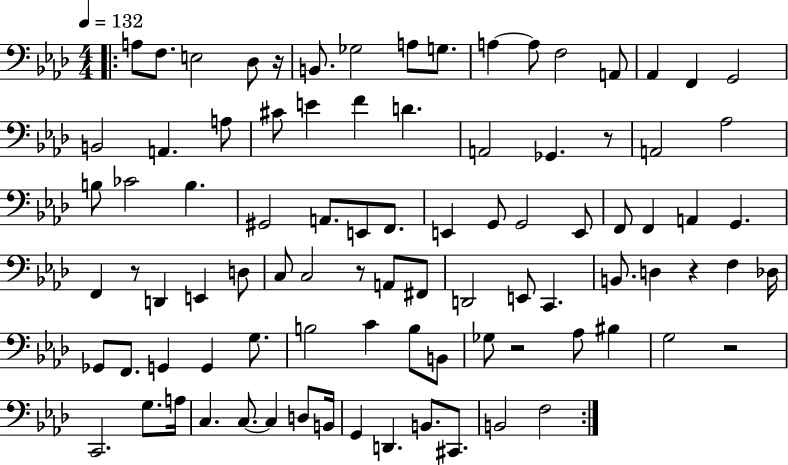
A3/e F3/e. E3/h Db3/e R/s B2/e. Gb3/h A3/e G3/e. A3/q A3/e F3/h A2/e Ab2/q F2/q G2/h B2/h A2/q. A3/e C#4/e E4/q F4/q D4/q. A2/h Gb2/q. R/e A2/h Ab3/h B3/e Cb4/h B3/q. G#2/h A2/e. E2/e F2/e. E2/q G2/e G2/h E2/e F2/e F2/q A2/q G2/q. F2/q R/e D2/q E2/q D3/e C3/e C3/h R/e A2/e F#2/e D2/h E2/e C2/q. B2/e. D3/q R/q F3/q Db3/s Gb2/e F2/e. G2/q G2/q G3/e. B3/h C4/q B3/e B2/e Gb3/e R/h Ab3/e B#3/q G3/h R/h C2/h. G3/e. A3/s C3/q. C3/e. C3/q D3/e B2/s G2/q D2/q. B2/e. C#2/e. B2/h F3/h